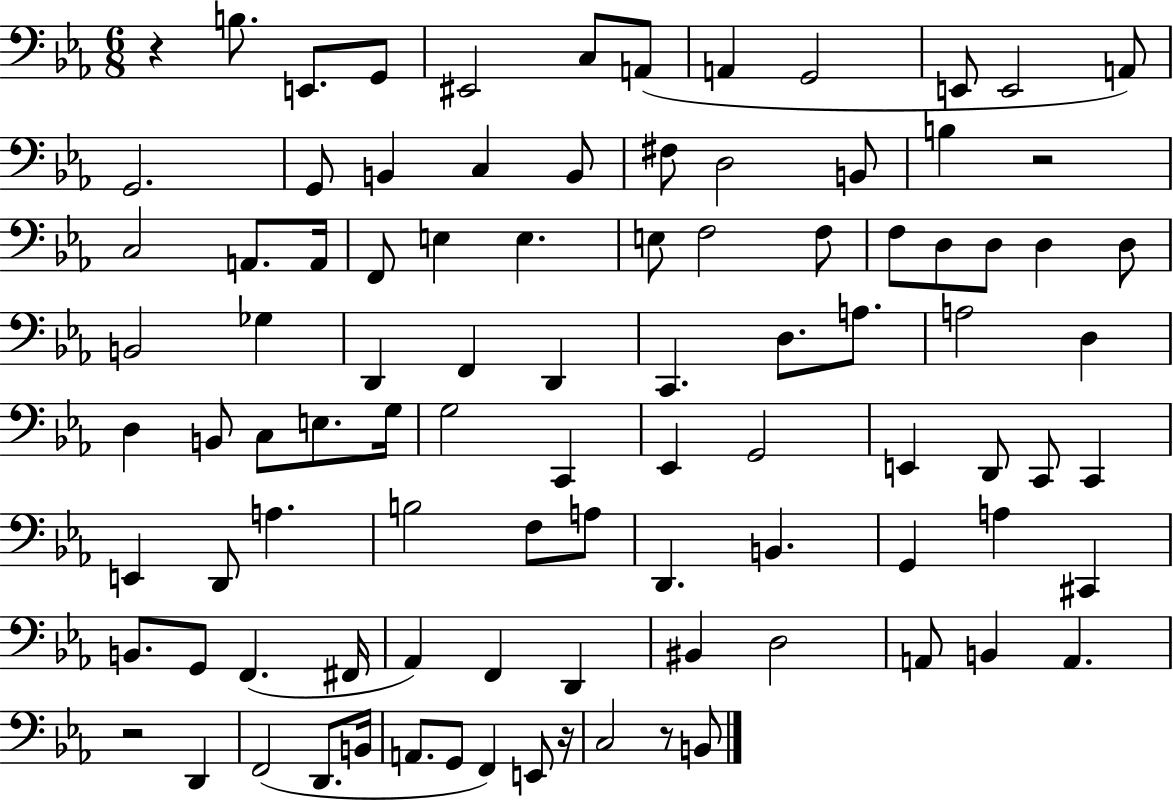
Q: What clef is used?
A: bass